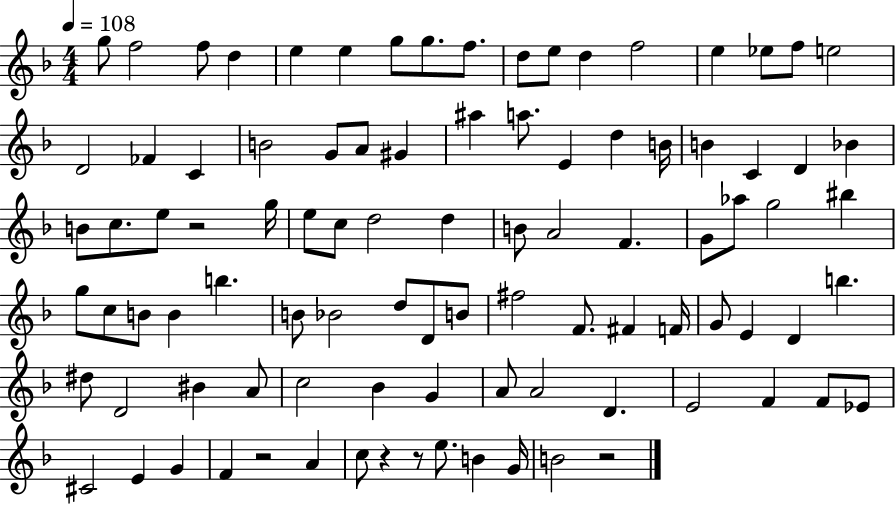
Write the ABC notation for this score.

X:1
T:
M:4/4
L:1/8
Q:1/4=108
K:F
g f4 f d2 | e2 e2 g g3/2 f3/2 | d e d2 f4 | e2 _e f =e4 |
D4 _F2 C2 | =B4 G A ^G2 | ^a2 =a3/2 E2 d2 =B/2 | =B2 C2 D2 _B2 |
=B c3/2 e z4 g/2 | e c d4 d2 | =B A4 F3 | G _a g4 ^b2 |
g c =B =B2 =b3 | =B _B4 d D =B | ^f4 =F3/2 ^F2 =F/2 | G E2 D2 =b3 |
^d =D4 ^B2 A | c4 B2 G2 | A A4 D3 | E4 F2 F _E |
^C4 E2 G2 | F2 z4 A2 | c z2 z e3/2 =B2 G/2 | =B4 z4 |]